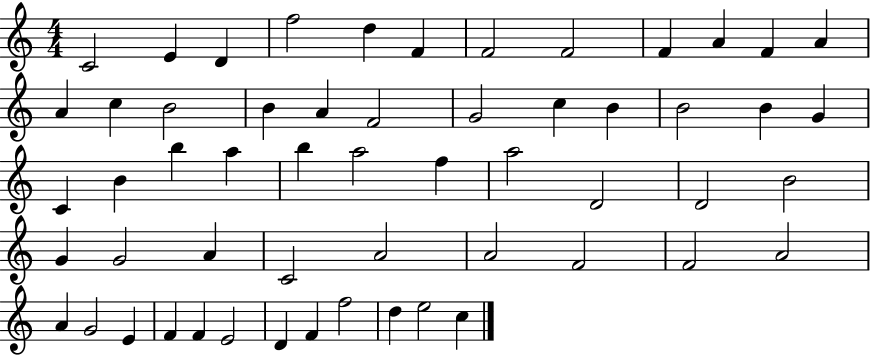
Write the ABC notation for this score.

X:1
T:
M:4/4
L:1/8
K:C
C4 E2 D2 | f4 d2 F2 | F4 F4 | F2 A2 F2 A2 |
A2 c2 B4 | B2 A2 F4 | G4 c2 B2 | B4 B2 G2 |
C2 B2 b2 a2 | b2 a4 f2 | a4 D4 | D4 B4 |
G2 G4 A2 | C4 A4 | A4 F4 | F4 A4 |
A2 G4 E2 | F2 F2 E4 | D2 F2 f4 | d2 e4 c2 |]